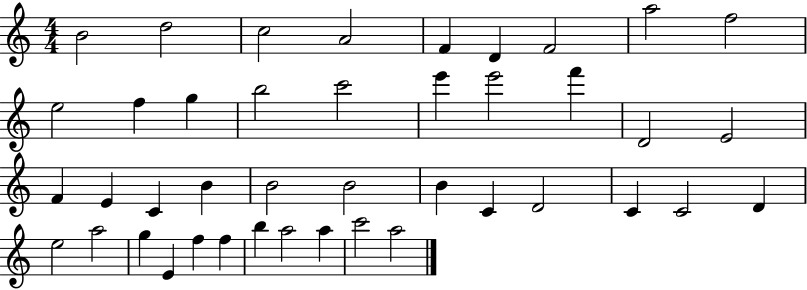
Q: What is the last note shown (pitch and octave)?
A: A5